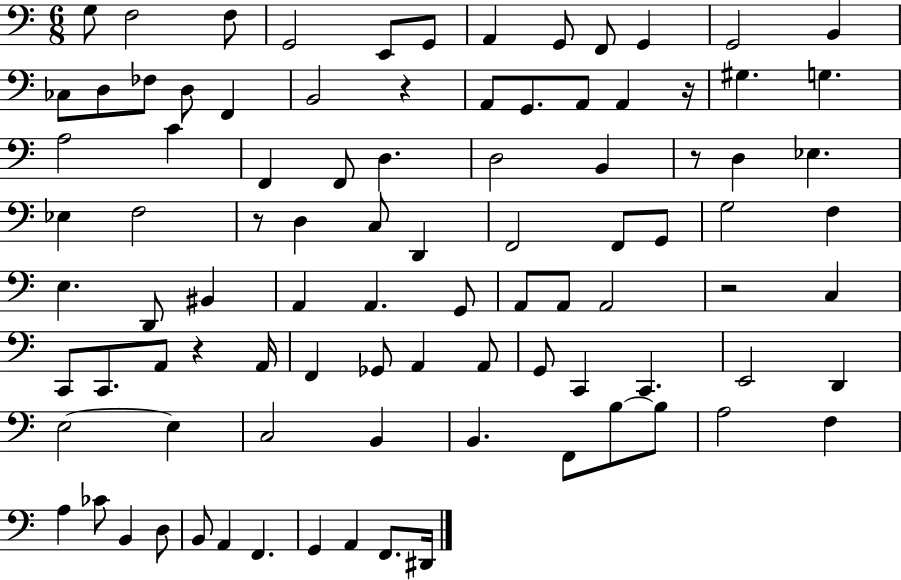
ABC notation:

X:1
T:
M:6/8
L:1/8
K:C clef=bass
G, F,4 F, | G,,4 E,, G,, | A,,2 G,, F,, G,,2 | G,,4 B,,2 |
_C, D, _F, D, =F,,2 | B,,4 z2 | A,, G,,3/2 A,, A,,2 z/2 | ^G,3 =G,3 |
A,4 C2 | F,,2 F,, D,3 | D,4 B,,2 | z D,2 _E,3 |
_E,2 F,4 | z D,2 C, D,,2 | F,,4 F,, G,, | G,4 F,2 |
E,3 D,, ^B,,2 | A,,2 A,,3 G,, | A,, A,, A,,4 | z4 C,2 |
C,, C,,3/2 A,, z2 A,,/2 | F,,2 _G,, A,,2 A,, | G,, C,,2 C,,3 | E,,4 D,,2 |
E,4- E,2 | C,4 B,,2 | B,,3 F,, B,- B, | A,4 F,2 |
A,2 _C B,,2 D, | B,, A,,2 F,,3 | G,,2 A,,2 F,,3/2 ^D,,/2 |]